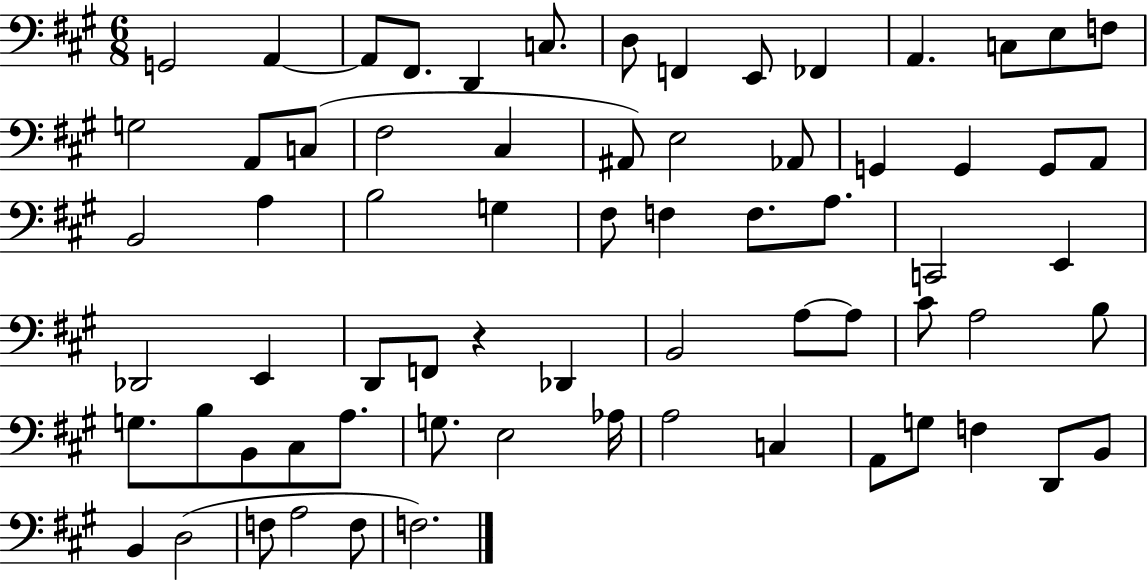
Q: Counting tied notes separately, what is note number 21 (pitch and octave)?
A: E3